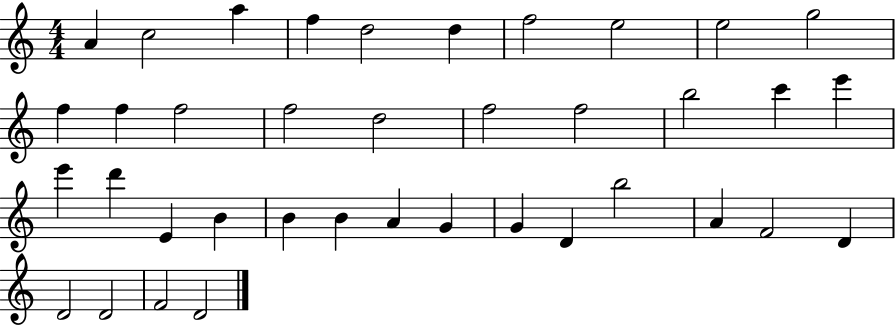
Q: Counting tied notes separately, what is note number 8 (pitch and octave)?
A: E5